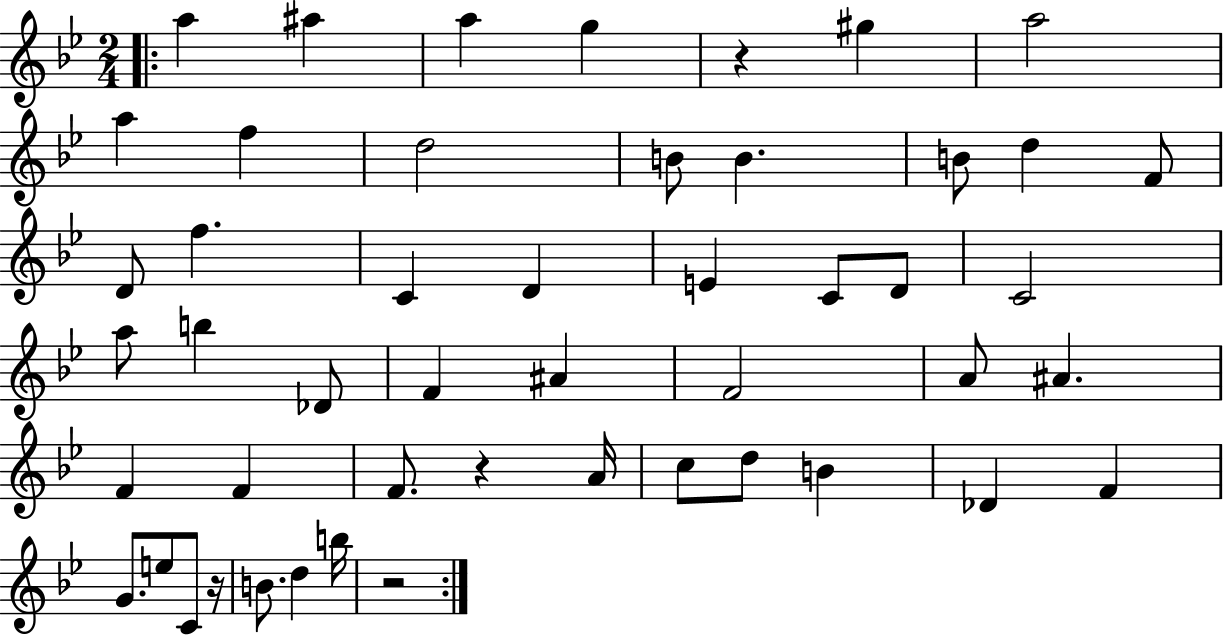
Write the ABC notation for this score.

X:1
T:
M:2/4
L:1/8
K:Bb
|: a2 ^a2 | a2 g2 | z2 ^g2 | a4 |
a2 f2 | d4 | =B =B3 | =B d2 F |
D f3 | C2 D2 | =E2 C D | C4 |
a =b2 _D | F2 ^A2 | F4 | A ^A3 |
F2 F2 | F3/2 z2 A/2 | c d =B2 | _D2 F2 |
G3/2 =e C z/2 | =B3/2 d2 =b/2 | z4 :|